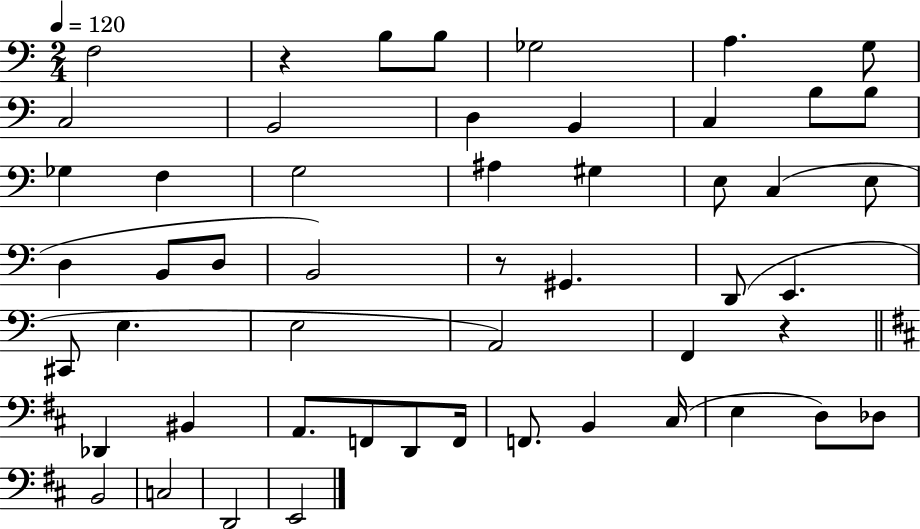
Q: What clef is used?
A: bass